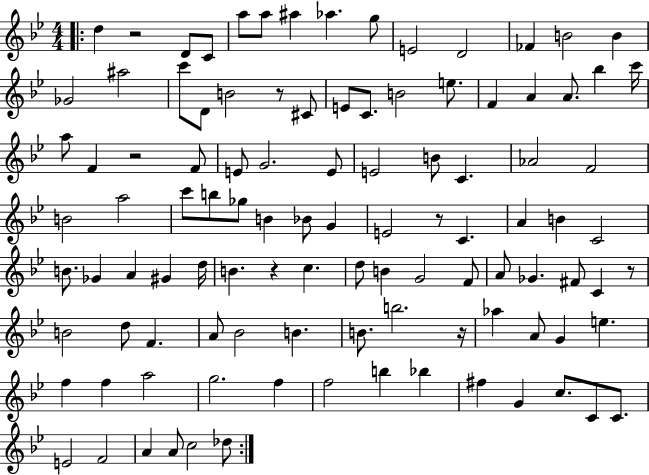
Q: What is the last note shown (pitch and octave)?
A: Db5